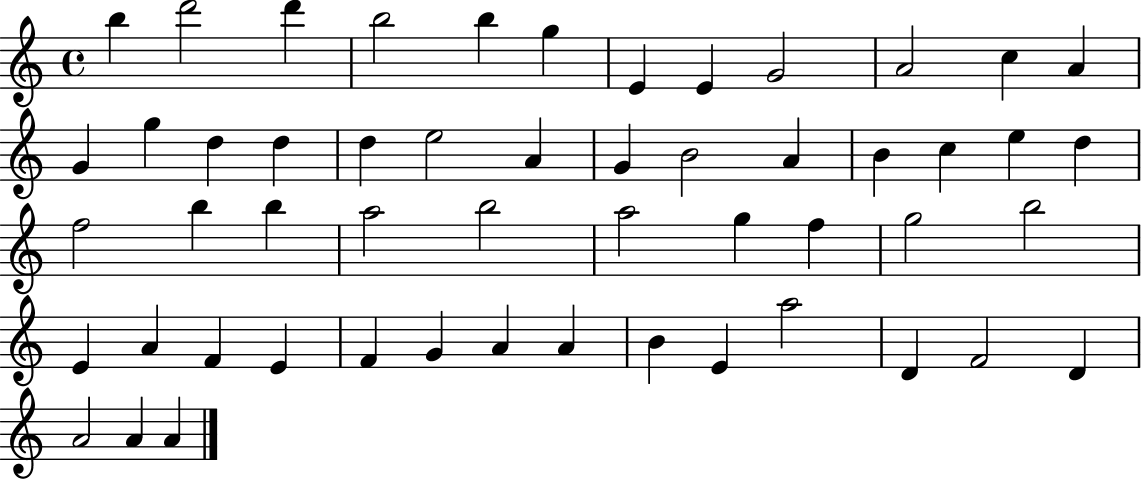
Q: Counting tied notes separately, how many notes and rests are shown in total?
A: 53